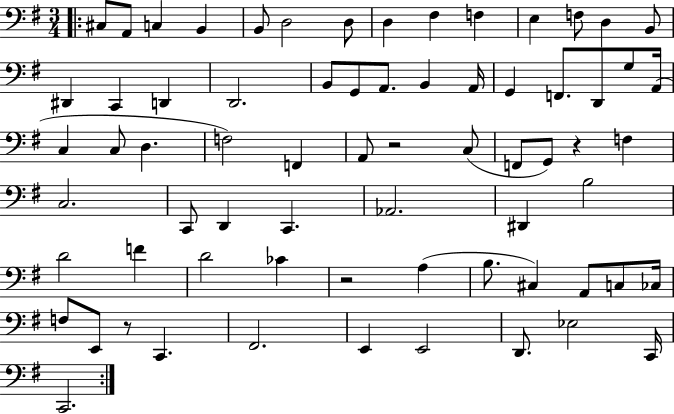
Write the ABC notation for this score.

X:1
T:
M:3/4
L:1/8
K:G clef=bass
|: ^C, A,, =C,2 B,,2 | B,, D,4 D, | D,2 F,2 =F,2 | E,2 =F, D,2 B,, |
^D,,2 C,,2 =D,,2 | D,,6 | B,, G,, A,,3/2 B,,2 A,,/2 | G,,2 =F,,3/2 D,, G, (A,,/2 |
C,2 C, D,3 | =F,4) =F,,2 | A,, z4 (C, | =F,, G,,) z2 =F,2 |
C,6 | C,, D,,2 C,,3 | _A,,6 | ^D,,2 B,4 |
D4 =F2 | D4 _C2 | z4 (A,2 | B,3/2 ^C,2) A,, =C, _C,/2 |
=F, E,, z C,,3 | F,,6 | E,,2 E,,4 | D,,3/2 _E,4 C,,/2 |
C,,6 :|